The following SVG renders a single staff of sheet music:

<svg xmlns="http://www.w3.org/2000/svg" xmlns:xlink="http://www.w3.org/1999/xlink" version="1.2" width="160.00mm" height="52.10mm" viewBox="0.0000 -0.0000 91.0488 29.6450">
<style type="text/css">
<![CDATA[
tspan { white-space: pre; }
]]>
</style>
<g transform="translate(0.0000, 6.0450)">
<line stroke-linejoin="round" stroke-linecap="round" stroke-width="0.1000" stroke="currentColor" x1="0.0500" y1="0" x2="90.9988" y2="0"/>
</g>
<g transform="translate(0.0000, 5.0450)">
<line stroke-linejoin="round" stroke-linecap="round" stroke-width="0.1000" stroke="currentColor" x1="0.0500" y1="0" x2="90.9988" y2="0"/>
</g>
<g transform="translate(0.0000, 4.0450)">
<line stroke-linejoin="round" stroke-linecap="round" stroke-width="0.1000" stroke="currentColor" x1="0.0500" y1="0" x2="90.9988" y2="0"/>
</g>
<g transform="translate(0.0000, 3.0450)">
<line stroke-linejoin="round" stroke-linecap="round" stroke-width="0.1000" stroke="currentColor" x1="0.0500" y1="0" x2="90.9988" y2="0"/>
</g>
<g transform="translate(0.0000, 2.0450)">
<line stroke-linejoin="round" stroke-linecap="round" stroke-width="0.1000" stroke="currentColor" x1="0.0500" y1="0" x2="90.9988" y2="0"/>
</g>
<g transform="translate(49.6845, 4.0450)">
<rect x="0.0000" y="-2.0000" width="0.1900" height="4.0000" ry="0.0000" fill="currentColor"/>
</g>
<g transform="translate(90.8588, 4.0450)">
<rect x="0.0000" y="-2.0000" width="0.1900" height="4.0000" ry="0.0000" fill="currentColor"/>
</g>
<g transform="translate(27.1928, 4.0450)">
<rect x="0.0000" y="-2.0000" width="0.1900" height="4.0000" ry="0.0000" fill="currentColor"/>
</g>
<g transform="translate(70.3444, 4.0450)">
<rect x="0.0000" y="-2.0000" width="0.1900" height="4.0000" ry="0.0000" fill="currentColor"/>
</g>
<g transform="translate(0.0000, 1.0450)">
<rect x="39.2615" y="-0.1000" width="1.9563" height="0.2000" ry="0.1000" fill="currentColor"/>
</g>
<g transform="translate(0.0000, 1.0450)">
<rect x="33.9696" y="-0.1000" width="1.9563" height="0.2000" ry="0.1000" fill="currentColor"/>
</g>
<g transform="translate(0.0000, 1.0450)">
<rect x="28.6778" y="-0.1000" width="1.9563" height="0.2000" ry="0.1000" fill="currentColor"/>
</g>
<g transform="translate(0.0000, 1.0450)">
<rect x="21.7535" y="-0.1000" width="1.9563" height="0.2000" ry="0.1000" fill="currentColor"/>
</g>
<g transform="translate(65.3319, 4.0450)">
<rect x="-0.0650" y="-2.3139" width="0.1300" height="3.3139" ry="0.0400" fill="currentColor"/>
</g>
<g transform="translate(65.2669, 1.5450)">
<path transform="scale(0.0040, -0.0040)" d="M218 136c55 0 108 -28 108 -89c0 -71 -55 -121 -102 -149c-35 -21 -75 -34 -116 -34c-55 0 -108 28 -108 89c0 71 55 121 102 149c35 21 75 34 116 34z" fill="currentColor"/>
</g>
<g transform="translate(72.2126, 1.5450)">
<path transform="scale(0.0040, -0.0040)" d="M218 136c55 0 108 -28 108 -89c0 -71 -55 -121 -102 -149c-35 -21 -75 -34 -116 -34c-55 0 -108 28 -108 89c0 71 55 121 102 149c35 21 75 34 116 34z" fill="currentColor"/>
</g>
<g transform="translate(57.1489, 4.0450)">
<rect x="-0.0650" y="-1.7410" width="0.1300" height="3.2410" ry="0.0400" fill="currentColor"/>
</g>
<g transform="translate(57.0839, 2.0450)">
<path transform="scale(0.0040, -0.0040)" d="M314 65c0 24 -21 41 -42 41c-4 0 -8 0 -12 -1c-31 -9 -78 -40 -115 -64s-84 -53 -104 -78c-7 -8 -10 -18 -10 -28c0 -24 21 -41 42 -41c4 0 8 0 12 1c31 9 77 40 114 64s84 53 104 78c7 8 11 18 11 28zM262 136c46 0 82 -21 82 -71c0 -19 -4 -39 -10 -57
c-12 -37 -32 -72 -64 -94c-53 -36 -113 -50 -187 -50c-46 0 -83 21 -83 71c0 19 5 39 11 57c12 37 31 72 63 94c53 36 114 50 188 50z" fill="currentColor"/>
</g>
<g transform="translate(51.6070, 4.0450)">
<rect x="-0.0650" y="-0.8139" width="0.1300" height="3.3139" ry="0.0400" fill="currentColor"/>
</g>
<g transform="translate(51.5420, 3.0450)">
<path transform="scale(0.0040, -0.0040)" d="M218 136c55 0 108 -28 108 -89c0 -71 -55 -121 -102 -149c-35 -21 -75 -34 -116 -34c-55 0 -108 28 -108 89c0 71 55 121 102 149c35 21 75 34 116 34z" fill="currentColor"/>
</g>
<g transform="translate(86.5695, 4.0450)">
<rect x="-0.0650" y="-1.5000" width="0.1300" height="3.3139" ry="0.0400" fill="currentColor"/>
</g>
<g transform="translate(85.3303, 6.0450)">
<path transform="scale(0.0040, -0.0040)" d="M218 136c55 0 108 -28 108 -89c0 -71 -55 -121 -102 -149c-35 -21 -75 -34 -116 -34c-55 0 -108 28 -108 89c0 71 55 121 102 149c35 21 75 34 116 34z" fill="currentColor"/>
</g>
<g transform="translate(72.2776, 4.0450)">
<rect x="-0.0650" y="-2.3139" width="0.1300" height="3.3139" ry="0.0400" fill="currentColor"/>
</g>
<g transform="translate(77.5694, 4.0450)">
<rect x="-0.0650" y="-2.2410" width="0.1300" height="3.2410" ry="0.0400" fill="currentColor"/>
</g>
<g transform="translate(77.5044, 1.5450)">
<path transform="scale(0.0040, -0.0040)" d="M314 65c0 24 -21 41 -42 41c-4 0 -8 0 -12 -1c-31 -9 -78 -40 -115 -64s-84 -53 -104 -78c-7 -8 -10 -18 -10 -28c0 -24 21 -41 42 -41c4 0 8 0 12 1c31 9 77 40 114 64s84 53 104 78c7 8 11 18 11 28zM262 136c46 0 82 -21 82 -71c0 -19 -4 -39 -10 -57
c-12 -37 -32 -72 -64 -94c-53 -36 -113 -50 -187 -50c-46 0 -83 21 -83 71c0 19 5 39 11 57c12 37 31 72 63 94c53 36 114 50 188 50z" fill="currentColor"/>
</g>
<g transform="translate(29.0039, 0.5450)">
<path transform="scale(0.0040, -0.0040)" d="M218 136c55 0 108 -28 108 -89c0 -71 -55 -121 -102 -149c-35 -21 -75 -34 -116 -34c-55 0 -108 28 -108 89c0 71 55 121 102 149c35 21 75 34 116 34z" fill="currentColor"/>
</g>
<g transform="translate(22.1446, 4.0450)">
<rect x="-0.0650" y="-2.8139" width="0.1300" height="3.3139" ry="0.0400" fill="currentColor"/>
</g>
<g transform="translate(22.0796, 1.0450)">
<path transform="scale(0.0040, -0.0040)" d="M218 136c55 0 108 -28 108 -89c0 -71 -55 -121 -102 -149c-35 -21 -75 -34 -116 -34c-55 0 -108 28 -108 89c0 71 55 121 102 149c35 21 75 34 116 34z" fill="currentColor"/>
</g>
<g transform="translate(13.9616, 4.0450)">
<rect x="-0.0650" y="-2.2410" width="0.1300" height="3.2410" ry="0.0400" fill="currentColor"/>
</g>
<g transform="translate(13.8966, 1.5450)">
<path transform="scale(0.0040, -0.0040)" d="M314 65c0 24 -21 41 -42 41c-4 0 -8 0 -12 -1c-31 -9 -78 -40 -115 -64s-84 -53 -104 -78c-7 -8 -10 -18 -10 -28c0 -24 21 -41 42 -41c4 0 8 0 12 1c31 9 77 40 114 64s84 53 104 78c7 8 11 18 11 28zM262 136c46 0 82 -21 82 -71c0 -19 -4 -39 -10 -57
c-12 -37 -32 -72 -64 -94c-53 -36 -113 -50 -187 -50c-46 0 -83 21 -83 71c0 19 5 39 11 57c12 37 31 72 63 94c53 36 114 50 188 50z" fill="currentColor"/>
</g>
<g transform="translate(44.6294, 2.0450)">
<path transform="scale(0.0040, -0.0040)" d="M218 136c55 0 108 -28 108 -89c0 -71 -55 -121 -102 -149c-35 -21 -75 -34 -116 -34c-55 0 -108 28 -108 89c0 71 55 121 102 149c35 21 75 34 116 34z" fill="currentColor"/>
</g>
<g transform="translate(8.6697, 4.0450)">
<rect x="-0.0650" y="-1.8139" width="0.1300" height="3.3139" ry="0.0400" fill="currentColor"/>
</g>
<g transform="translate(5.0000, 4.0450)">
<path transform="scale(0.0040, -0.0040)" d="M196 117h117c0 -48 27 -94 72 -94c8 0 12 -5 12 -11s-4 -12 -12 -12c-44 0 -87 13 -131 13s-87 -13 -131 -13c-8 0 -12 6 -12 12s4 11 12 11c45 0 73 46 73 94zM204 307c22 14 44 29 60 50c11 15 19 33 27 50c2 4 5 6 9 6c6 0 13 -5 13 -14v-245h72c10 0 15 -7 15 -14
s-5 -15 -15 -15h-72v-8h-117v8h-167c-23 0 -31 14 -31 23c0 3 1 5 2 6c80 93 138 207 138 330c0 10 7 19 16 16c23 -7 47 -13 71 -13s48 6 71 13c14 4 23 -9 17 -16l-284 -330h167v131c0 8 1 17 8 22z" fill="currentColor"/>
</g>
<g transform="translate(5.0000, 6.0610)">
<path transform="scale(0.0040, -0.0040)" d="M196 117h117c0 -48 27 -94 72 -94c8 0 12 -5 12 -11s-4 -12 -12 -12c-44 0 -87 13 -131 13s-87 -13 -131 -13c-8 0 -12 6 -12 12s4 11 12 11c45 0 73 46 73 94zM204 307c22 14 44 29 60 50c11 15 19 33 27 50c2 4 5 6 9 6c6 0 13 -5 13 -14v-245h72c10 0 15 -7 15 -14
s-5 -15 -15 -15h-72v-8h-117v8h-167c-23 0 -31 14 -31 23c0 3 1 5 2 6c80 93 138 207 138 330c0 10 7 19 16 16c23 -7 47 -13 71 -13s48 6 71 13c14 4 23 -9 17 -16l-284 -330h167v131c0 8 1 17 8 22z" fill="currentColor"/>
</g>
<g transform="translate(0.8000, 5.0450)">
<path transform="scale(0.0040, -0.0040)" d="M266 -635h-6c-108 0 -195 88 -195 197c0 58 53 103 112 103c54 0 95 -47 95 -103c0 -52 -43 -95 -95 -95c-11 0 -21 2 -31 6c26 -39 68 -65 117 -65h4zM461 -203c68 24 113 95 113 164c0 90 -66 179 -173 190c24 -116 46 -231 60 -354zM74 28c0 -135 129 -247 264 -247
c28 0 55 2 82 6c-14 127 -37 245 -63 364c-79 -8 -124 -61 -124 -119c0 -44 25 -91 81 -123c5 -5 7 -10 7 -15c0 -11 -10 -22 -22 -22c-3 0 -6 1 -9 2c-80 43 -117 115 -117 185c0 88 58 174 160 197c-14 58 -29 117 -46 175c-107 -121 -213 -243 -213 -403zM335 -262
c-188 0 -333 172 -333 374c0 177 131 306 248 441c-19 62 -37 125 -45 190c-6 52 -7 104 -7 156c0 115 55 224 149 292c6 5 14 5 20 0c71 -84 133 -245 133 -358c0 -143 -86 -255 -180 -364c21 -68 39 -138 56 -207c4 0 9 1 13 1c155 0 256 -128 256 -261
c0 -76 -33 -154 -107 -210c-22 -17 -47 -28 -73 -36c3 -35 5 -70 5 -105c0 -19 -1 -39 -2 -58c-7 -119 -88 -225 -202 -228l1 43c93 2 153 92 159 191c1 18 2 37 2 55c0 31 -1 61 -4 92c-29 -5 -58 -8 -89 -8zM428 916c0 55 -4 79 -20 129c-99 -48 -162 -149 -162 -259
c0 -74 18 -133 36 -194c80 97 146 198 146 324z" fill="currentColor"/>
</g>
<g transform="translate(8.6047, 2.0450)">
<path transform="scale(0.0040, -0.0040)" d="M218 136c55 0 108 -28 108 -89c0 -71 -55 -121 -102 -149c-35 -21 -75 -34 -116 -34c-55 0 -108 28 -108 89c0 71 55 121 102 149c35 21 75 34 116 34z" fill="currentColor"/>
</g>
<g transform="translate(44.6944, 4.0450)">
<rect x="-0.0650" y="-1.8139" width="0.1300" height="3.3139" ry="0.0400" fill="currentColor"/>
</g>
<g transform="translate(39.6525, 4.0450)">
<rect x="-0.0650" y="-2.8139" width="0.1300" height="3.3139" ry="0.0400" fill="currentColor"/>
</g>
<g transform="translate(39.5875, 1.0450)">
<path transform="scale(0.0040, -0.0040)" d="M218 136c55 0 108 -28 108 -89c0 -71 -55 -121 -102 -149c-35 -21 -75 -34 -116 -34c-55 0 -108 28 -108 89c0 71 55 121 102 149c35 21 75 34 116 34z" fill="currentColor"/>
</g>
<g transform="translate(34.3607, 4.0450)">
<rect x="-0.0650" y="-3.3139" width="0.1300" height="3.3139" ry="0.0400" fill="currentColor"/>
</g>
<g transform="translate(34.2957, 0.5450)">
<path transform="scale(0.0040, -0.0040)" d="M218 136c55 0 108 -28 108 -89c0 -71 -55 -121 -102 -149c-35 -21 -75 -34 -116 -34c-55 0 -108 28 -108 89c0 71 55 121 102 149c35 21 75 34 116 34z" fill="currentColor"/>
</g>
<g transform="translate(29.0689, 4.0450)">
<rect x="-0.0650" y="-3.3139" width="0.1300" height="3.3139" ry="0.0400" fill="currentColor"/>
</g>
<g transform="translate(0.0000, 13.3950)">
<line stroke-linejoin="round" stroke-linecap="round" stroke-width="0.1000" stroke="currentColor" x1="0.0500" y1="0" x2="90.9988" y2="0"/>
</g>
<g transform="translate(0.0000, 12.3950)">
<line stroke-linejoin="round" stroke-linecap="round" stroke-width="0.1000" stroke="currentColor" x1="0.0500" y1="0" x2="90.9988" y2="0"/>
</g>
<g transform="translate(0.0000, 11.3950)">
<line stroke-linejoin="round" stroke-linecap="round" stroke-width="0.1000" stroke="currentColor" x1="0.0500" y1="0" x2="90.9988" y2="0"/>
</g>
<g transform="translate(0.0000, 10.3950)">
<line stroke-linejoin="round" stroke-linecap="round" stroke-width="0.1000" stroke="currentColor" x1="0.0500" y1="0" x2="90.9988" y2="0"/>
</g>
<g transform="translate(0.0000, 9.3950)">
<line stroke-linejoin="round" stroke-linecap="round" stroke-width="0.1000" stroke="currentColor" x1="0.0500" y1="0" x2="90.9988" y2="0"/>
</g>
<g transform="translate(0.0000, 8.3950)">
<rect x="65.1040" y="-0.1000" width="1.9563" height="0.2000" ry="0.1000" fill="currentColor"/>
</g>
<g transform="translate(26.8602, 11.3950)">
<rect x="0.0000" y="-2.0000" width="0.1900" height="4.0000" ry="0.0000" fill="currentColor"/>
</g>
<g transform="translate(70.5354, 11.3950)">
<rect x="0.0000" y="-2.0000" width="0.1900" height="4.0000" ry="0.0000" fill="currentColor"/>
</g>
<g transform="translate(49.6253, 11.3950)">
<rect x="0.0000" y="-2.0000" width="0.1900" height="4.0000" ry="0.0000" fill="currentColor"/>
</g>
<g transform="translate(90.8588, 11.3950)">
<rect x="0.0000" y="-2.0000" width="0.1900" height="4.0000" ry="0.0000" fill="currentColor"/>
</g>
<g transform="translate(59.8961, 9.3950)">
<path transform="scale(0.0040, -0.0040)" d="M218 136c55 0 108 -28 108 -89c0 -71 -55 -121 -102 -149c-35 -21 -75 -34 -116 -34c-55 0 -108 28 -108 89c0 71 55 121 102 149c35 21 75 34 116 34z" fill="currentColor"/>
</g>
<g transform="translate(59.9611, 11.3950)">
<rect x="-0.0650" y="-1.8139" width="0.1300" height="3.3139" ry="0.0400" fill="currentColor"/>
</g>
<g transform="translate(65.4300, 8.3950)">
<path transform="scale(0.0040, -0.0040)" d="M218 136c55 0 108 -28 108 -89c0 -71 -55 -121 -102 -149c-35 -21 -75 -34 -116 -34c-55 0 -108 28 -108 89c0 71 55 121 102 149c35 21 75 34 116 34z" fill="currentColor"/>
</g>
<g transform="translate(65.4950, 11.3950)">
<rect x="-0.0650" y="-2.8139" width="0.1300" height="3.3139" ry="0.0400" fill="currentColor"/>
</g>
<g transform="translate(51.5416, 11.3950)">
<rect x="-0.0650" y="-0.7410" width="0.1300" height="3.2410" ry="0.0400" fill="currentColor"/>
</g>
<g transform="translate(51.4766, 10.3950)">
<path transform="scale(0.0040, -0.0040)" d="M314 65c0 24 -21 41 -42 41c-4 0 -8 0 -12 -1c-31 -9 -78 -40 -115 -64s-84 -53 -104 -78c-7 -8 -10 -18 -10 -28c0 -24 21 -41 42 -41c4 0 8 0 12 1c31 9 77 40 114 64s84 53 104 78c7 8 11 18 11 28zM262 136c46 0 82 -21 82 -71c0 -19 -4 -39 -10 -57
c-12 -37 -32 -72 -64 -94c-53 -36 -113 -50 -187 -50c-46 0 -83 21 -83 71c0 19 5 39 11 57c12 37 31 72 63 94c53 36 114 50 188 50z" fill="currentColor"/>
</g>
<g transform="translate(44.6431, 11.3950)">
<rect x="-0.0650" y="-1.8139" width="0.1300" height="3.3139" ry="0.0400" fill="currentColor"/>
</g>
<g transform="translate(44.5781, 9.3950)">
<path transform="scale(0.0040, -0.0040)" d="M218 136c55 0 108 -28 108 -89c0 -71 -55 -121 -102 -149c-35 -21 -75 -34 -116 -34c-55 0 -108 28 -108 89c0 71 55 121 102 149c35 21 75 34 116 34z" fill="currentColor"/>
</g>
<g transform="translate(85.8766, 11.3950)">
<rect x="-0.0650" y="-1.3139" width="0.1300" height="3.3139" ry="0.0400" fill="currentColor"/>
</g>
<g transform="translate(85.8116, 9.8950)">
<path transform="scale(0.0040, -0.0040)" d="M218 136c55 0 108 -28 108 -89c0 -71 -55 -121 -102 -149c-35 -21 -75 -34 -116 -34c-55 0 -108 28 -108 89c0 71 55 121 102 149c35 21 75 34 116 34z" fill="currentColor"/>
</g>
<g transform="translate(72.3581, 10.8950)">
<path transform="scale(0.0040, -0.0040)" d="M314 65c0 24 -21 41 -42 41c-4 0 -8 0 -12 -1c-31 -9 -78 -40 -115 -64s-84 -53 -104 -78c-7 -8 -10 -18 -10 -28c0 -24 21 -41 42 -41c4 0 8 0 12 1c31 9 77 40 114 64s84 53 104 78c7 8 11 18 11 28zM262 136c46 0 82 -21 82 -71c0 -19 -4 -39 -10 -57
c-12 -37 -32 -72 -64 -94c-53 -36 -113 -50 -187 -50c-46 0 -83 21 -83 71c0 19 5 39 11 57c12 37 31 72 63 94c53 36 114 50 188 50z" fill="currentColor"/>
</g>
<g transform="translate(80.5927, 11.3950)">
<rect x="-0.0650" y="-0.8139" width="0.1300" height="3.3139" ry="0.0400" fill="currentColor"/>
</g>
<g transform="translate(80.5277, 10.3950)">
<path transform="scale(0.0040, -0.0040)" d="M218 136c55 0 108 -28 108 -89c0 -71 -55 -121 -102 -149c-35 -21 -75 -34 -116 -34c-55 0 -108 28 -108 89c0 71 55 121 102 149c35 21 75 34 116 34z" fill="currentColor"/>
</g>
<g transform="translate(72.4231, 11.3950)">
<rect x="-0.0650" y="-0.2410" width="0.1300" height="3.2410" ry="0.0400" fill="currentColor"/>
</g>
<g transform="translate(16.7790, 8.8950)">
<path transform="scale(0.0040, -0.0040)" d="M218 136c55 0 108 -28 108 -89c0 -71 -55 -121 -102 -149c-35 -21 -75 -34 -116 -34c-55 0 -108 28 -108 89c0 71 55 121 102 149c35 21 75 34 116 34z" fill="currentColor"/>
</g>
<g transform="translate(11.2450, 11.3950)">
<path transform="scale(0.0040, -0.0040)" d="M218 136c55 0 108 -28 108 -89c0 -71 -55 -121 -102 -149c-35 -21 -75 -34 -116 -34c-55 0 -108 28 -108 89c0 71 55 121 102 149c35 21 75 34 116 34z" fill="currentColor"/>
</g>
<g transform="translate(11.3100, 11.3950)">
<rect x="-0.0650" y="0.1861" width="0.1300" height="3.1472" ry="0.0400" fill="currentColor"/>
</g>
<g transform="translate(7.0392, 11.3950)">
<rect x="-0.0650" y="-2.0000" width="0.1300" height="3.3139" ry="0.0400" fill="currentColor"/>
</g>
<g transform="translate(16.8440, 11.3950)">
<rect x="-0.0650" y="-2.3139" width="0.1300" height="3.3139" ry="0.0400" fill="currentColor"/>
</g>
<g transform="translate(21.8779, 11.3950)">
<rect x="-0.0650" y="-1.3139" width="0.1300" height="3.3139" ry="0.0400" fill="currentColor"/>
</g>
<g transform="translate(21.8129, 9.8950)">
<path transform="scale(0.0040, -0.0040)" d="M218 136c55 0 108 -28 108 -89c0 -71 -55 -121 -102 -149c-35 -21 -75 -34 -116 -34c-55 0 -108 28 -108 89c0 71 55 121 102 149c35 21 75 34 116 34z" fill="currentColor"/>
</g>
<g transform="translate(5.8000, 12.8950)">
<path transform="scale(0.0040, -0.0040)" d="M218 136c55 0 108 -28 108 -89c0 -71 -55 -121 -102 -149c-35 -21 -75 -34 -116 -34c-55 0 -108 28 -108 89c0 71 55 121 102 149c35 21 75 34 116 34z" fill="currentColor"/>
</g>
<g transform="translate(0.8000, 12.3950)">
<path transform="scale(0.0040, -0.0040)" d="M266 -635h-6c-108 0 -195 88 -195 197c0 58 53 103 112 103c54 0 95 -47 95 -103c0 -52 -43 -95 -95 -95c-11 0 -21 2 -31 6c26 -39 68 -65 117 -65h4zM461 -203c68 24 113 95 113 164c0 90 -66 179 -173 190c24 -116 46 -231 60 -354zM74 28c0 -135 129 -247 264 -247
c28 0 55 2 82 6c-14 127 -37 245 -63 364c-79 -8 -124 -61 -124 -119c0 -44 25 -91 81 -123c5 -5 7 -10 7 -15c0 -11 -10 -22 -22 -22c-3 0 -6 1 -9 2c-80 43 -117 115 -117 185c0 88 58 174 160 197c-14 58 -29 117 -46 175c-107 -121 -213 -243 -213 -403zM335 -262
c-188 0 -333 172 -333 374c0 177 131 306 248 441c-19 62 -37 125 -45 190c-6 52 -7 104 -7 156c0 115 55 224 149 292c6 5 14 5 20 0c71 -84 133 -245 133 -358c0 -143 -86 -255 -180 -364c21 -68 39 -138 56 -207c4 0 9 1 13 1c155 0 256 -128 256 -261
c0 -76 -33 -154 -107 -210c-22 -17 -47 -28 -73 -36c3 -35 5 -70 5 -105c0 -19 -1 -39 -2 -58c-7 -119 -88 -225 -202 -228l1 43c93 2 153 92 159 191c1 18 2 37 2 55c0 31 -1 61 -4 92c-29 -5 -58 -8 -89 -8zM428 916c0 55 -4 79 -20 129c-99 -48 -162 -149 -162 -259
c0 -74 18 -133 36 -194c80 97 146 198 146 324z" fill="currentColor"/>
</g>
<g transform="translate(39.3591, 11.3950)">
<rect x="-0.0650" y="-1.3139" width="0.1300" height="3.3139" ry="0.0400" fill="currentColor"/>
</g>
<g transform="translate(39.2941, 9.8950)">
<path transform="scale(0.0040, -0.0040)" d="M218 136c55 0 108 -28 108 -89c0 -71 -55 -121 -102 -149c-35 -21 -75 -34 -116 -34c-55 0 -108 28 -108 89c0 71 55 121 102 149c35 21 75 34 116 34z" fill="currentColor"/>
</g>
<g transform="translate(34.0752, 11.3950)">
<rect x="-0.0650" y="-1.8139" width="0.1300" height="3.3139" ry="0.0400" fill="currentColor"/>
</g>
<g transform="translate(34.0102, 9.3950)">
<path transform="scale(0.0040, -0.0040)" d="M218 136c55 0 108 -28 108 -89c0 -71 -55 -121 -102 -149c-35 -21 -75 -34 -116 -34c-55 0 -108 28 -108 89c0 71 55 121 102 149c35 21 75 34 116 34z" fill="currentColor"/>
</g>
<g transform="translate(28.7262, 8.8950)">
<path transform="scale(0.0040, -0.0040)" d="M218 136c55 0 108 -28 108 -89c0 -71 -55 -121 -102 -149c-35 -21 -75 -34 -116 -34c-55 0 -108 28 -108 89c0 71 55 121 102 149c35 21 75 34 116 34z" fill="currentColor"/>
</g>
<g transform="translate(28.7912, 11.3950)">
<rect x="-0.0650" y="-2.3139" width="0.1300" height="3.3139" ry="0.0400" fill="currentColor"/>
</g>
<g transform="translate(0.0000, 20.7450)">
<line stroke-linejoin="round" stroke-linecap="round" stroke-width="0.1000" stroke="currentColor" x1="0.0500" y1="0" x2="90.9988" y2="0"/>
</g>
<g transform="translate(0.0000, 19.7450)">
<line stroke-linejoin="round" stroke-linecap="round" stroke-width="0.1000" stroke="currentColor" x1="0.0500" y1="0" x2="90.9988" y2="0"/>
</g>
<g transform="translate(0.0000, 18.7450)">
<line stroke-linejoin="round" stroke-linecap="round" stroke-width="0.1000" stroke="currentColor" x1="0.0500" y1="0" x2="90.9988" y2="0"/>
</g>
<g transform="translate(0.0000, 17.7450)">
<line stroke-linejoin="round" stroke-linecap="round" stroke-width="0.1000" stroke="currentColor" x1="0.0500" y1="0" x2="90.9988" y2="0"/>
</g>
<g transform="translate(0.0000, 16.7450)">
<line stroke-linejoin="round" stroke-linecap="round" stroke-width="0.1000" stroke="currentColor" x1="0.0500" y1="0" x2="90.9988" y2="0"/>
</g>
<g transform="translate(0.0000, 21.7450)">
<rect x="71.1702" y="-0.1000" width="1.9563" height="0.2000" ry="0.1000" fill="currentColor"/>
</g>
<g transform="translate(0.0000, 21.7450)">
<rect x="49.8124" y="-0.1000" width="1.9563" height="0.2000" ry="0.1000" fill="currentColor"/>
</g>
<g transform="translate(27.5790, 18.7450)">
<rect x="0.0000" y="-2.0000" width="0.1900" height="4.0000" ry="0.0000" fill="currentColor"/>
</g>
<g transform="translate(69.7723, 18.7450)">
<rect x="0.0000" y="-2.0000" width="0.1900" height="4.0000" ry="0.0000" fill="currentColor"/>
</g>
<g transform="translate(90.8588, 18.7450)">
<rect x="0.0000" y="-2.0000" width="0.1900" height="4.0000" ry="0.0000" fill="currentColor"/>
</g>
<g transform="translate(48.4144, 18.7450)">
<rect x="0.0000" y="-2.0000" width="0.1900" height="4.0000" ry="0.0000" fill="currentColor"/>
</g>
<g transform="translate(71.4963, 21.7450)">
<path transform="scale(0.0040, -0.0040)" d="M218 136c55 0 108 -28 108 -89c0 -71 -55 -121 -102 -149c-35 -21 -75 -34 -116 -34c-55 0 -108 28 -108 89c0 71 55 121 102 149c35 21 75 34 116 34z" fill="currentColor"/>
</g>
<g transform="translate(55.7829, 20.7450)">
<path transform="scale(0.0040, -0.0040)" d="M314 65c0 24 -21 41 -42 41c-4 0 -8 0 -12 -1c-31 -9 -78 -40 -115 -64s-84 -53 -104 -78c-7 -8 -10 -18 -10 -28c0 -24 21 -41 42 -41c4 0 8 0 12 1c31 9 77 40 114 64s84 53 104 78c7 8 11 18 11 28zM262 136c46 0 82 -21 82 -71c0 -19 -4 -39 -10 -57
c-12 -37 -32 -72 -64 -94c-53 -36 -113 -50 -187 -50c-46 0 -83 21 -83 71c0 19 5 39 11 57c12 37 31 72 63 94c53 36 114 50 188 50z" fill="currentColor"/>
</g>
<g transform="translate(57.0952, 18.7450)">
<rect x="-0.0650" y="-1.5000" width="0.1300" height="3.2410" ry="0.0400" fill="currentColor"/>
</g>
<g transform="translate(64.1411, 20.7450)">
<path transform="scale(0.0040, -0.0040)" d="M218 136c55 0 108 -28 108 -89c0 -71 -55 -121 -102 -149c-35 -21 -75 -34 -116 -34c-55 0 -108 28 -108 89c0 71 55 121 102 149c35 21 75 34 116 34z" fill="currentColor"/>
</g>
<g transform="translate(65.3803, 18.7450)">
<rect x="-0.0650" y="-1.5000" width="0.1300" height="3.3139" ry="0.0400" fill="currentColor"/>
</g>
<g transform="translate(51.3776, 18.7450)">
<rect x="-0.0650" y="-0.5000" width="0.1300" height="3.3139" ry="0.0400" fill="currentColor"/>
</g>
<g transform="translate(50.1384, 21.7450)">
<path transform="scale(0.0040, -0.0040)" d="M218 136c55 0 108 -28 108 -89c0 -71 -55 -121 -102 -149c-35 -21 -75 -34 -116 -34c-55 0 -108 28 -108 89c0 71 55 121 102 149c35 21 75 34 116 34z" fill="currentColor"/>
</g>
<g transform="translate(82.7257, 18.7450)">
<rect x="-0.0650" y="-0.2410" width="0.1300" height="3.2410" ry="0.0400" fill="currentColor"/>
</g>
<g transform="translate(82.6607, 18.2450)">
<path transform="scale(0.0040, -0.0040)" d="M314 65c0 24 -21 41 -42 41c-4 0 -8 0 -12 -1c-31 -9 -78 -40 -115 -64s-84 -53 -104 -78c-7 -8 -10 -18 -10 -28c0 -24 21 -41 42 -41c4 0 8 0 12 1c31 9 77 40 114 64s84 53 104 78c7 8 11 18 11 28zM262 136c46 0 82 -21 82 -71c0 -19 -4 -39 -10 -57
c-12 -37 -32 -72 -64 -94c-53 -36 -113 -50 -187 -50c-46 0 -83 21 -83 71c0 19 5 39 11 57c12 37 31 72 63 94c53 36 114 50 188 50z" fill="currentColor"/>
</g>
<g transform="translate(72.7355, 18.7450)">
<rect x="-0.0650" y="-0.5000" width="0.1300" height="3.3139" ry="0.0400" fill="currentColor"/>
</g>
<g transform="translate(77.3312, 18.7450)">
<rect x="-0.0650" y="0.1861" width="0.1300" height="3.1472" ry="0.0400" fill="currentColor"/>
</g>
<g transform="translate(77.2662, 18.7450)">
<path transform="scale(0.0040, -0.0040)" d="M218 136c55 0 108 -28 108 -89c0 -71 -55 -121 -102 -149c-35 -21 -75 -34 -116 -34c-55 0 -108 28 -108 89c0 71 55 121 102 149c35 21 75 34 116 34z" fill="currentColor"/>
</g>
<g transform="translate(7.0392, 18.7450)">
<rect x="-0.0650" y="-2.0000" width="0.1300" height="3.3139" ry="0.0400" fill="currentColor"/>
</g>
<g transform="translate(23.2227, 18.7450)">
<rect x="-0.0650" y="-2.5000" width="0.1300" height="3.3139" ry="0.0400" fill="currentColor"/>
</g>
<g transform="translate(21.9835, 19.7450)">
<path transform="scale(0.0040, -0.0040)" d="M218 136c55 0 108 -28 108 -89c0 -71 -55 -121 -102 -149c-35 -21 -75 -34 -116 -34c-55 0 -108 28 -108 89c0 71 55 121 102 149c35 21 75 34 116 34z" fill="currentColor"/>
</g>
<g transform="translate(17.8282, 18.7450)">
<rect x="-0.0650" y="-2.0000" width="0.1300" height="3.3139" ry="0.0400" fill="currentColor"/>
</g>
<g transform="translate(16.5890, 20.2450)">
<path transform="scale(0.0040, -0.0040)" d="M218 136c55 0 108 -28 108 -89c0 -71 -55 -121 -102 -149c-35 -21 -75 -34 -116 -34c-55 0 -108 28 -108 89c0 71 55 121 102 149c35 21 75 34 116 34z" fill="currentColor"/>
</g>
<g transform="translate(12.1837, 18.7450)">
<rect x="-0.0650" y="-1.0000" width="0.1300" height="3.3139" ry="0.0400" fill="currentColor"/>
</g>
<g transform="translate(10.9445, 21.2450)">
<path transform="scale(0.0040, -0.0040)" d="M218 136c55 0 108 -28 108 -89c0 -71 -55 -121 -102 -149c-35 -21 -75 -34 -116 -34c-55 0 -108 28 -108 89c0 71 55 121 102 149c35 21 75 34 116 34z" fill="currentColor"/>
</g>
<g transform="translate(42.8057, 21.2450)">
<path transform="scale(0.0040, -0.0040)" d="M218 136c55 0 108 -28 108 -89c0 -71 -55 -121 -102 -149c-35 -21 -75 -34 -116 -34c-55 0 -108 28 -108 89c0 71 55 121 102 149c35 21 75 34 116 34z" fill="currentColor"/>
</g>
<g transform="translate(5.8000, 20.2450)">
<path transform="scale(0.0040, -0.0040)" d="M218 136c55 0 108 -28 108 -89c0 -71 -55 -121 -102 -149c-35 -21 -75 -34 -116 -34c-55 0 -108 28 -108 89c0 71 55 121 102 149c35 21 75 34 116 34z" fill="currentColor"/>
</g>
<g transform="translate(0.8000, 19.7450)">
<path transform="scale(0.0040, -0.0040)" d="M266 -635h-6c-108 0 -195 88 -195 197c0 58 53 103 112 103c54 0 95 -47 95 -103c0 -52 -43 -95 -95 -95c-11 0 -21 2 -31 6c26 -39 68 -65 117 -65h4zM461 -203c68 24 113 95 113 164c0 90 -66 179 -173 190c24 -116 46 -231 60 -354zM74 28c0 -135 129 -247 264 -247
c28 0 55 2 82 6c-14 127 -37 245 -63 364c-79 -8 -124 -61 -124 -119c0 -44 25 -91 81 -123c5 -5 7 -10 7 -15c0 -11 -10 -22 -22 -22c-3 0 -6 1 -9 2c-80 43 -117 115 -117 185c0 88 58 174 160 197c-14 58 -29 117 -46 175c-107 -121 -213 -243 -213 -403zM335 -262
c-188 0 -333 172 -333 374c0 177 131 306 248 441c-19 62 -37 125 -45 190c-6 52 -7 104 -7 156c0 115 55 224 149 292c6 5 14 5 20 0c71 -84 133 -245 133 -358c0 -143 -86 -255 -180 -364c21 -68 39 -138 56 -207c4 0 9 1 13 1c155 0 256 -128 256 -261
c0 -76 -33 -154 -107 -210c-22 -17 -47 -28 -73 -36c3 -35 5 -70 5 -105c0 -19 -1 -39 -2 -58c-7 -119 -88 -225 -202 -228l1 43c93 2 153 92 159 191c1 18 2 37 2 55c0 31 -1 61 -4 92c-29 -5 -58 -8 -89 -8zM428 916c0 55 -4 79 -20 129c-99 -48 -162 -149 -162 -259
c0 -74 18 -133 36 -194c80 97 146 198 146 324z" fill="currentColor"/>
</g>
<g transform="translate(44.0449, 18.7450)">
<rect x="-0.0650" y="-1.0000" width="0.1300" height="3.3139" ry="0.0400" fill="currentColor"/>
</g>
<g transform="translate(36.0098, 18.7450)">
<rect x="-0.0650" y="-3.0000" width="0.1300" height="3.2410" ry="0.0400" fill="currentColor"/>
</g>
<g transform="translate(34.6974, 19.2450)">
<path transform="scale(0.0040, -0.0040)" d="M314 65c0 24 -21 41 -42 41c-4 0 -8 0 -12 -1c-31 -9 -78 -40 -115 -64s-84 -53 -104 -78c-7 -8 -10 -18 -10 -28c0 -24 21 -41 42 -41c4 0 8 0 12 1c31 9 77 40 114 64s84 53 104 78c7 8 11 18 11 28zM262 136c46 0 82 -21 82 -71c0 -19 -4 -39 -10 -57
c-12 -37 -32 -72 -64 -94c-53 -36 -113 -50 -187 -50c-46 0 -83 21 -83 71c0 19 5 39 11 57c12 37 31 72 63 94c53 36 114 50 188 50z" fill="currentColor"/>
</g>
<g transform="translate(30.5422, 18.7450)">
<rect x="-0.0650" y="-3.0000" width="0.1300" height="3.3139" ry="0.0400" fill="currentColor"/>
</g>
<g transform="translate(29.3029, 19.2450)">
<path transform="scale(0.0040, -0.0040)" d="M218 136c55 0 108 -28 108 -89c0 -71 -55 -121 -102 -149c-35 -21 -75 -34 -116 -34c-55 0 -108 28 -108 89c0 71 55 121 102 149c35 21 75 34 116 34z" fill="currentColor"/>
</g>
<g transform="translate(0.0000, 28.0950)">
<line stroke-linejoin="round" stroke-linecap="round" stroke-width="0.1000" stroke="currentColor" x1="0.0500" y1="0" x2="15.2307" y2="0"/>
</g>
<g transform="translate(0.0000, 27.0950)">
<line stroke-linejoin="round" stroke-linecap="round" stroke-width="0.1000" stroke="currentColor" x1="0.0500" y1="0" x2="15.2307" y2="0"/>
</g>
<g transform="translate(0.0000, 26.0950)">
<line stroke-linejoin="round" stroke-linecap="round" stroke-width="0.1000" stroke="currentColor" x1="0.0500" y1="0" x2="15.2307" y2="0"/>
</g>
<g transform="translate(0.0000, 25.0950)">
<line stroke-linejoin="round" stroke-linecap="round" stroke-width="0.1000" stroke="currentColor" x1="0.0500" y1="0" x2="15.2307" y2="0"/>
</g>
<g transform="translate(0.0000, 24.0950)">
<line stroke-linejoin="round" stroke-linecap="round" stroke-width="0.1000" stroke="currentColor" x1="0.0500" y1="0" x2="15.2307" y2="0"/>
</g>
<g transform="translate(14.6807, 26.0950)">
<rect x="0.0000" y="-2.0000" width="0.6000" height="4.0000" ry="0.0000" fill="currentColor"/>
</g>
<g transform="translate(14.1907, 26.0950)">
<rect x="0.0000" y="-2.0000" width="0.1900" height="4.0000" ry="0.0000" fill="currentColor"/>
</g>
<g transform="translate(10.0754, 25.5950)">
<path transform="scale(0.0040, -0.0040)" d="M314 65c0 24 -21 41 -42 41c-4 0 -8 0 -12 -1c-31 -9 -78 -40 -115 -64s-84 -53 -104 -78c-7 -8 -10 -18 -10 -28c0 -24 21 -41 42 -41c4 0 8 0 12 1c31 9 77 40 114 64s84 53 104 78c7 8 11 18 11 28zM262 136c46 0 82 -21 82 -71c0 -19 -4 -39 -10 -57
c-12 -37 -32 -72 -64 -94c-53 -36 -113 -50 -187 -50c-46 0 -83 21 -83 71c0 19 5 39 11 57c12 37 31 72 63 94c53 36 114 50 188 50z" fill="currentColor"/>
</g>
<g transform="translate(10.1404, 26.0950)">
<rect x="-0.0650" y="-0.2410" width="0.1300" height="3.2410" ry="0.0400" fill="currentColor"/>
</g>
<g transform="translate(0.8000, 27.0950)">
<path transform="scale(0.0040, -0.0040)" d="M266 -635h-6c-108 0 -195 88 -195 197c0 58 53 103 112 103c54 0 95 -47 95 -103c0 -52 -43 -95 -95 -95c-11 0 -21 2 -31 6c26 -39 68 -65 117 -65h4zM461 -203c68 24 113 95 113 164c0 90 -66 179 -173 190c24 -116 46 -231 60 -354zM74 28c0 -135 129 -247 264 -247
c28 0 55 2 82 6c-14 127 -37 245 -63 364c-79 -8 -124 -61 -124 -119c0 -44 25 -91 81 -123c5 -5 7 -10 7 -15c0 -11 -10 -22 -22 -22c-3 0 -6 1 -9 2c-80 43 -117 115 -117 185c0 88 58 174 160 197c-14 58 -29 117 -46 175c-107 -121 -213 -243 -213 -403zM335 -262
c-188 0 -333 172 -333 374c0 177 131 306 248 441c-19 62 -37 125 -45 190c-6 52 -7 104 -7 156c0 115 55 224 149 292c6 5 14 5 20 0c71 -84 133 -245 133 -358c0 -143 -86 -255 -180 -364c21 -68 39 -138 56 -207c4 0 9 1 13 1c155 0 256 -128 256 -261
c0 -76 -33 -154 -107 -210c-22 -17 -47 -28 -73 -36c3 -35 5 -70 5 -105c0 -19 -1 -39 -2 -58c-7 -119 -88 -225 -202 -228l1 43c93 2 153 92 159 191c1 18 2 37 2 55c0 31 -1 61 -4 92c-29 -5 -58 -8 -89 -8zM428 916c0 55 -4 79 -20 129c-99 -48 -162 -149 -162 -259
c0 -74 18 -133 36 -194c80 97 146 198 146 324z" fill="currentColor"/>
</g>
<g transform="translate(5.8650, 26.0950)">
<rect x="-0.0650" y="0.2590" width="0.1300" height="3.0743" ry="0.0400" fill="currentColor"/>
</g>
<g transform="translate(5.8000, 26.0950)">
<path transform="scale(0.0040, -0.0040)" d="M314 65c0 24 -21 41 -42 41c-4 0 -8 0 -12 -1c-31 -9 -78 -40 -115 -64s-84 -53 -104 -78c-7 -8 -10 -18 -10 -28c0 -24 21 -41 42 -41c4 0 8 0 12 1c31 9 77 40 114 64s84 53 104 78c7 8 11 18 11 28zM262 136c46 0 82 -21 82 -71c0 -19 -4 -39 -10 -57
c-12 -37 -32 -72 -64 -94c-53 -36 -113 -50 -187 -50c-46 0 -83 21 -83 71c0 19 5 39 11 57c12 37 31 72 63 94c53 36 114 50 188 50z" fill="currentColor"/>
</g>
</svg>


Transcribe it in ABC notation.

X:1
T:
M:4/4
L:1/8
K:C
f2 g4 a2 | b2 b2 a2 f2 | d2 f4 g2 | g2 g4 E2 |
F2 B2 g2 e2 | g2 f2 e2 f2 | d4 f2 a2 | c4 d2 e2 |
F2 D2 F2 G2 | A2 A4 D2 | C2 E4 E2 | C2 B2 c4 |
B4 c4 |]